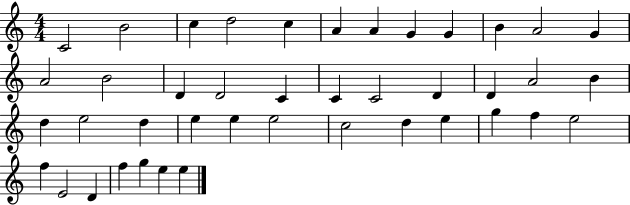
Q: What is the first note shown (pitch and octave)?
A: C4